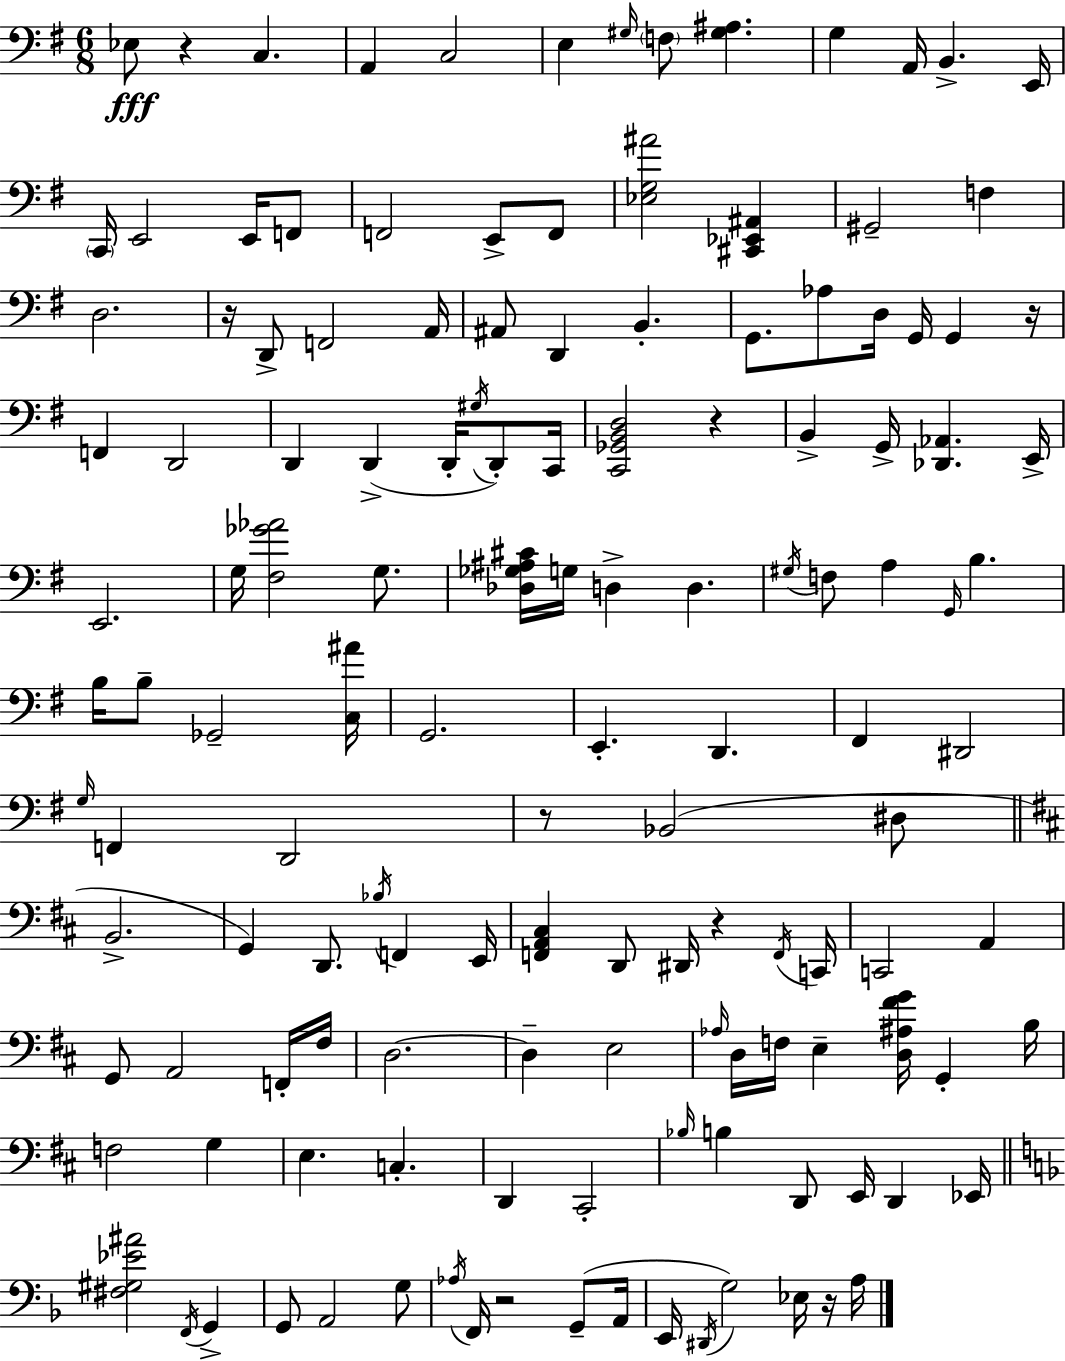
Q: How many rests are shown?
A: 8